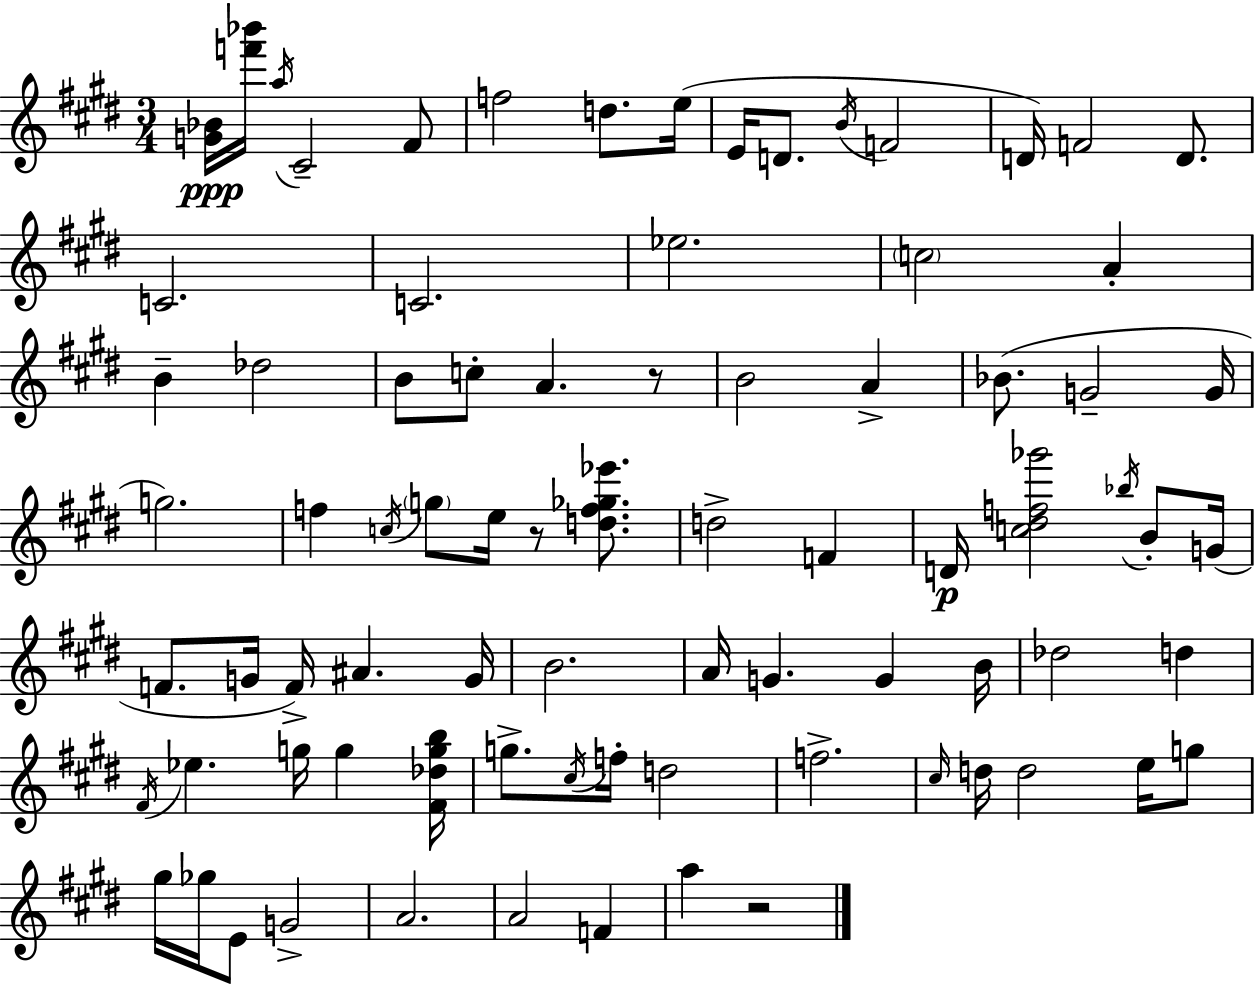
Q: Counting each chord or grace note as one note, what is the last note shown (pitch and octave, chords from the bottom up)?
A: A5